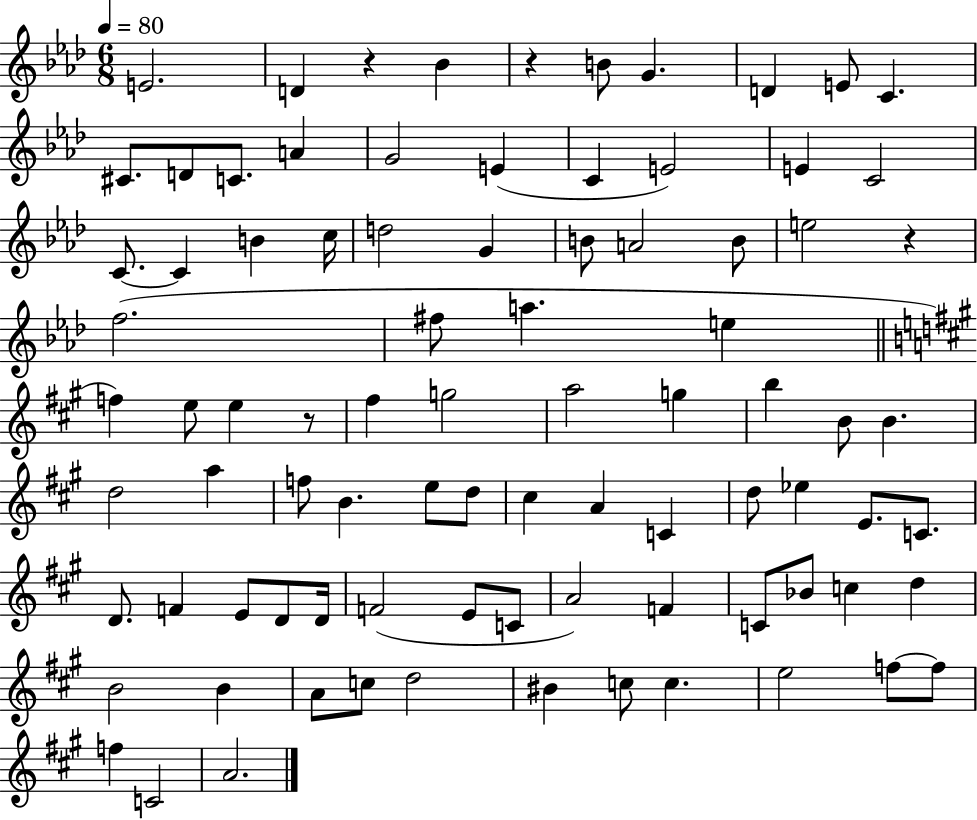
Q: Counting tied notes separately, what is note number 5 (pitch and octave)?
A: G4